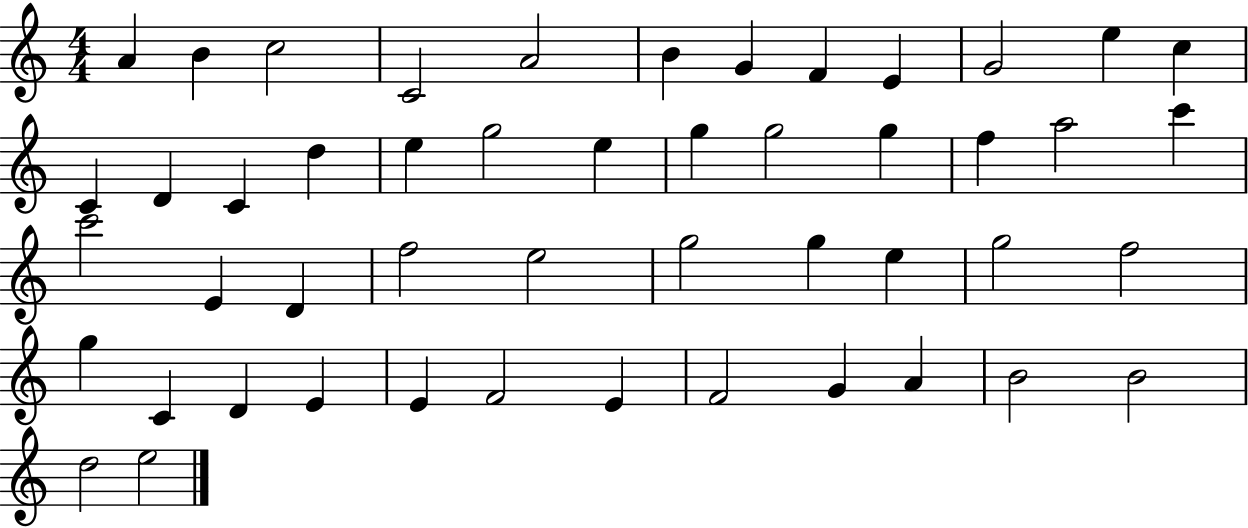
{
  \clef treble
  \numericTimeSignature
  \time 4/4
  \key c \major
  a'4 b'4 c''2 | c'2 a'2 | b'4 g'4 f'4 e'4 | g'2 e''4 c''4 | \break c'4 d'4 c'4 d''4 | e''4 g''2 e''4 | g''4 g''2 g''4 | f''4 a''2 c'''4 | \break c'''2 e'4 d'4 | f''2 e''2 | g''2 g''4 e''4 | g''2 f''2 | \break g''4 c'4 d'4 e'4 | e'4 f'2 e'4 | f'2 g'4 a'4 | b'2 b'2 | \break d''2 e''2 | \bar "|."
}